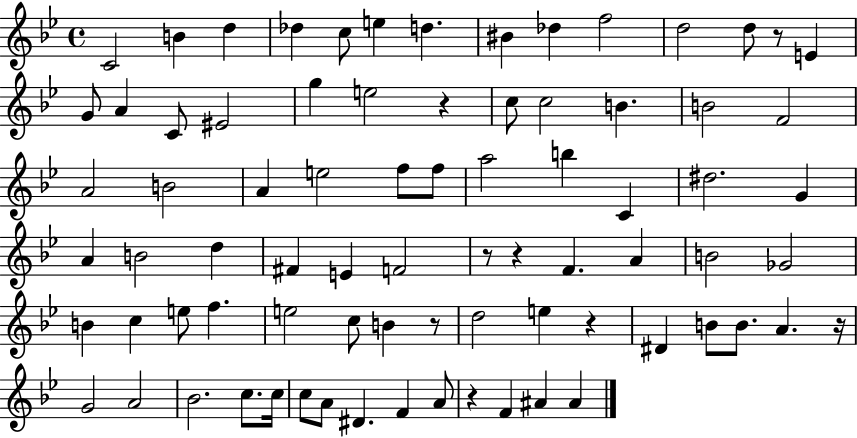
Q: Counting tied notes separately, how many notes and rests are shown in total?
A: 79